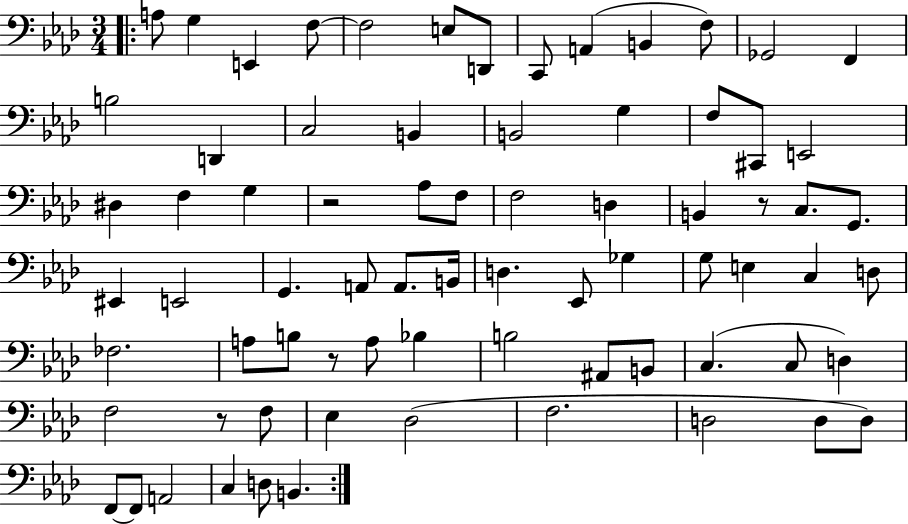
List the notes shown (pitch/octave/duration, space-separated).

A3/e G3/q E2/q F3/e F3/h E3/e D2/e C2/e A2/q B2/q F3/e Gb2/h F2/q B3/h D2/q C3/h B2/q B2/h G3/q F3/e C#2/e E2/h D#3/q F3/q G3/q R/h Ab3/e F3/e F3/h D3/q B2/q R/e C3/e. G2/e. E#2/q E2/h G2/q. A2/e A2/e. B2/s D3/q. Eb2/e Gb3/q G3/e E3/q C3/q D3/e Fb3/h. A3/e B3/e R/e A3/e Bb3/q B3/h A#2/e B2/e C3/q. C3/e D3/q F3/h R/e F3/e Eb3/q Db3/h F3/h. D3/h D3/e D3/e F2/e F2/e A2/h C3/q D3/e B2/q.